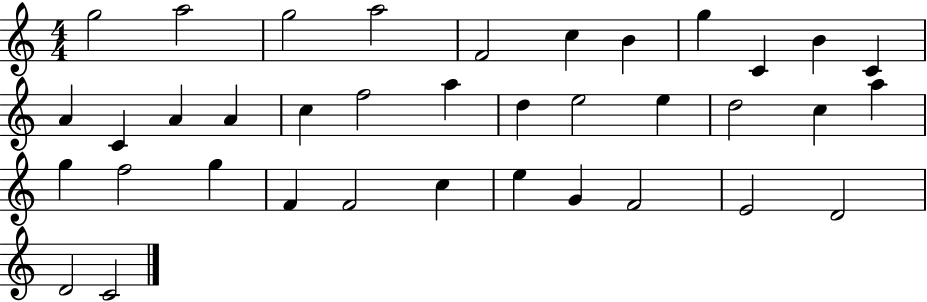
{
  \clef treble
  \numericTimeSignature
  \time 4/4
  \key c \major
  g''2 a''2 | g''2 a''2 | f'2 c''4 b'4 | g''4 c'4 b'4 c'4 | \break a'4 c'4 a'4 a'4 | c''4 f''2 a''4 | d''4 e''2 e''4 | d''2 c''4 a''4 | \break g''4 f''2 g''4 | f'4 f'2 c''4 | e''4 g'4 f'2 | e'2 d'2 | \break d'2 c'2 | \bar "|."
}